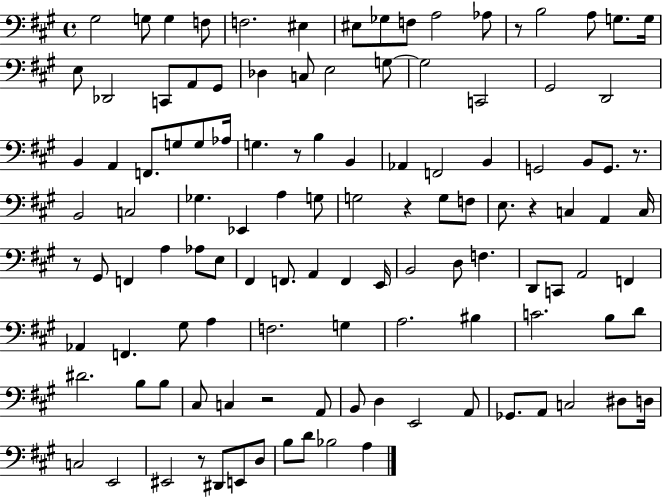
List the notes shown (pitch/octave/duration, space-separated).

G#3/h G3/e G3/q F3/e F3/h. E#3/q E#3/e Gb3/e F3/e A3/h Ab3/e R/e B3/h A3/e G3/e. G3/s E3/e Db2/h C2/e A2/e G#2/e Db3/q C3/e E3/h G3/e G3/h C2/h G#2/h D2/h B2/q A2/q F2/e. G3/e G3/e Ab3/s G3/q. R/e B3/q B2/q Ab2/q F2/h B2/q G2/h B2/e G2/e. R/e. B2/h C3/h Gb3/q. Eb2/q A3/q G3/e G3/h R/q G3/e F3/e E3/e. R/q C3/q A2/q C3/s R/e G#2/e F2/q A3/q Ab3/e E3/e F#2/q F2/e. A2/q F2/q E2/s B2/h D3/e F3/q. D2/e C2/e A2/h F2/q Ab2/q F2/q. G#3/e A3/q F3/h. G3/q A3/h. B#3/q C4/h. B3/e D4/e D#4/h. B3/e B3/e C#3/e C3/q R/h A2/e B2/e D3/q E2/h A2/e Gb2/e. A2/e C3/h D#3/e D3/s C3/h E2/h E#2/h R/e D#2/e E2/e D3/e B3/e D4/e Bb3/h A3/q